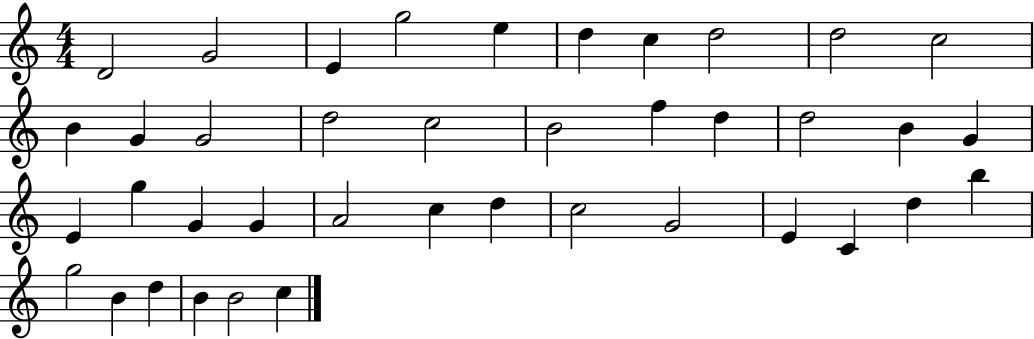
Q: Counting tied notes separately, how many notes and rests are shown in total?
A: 40